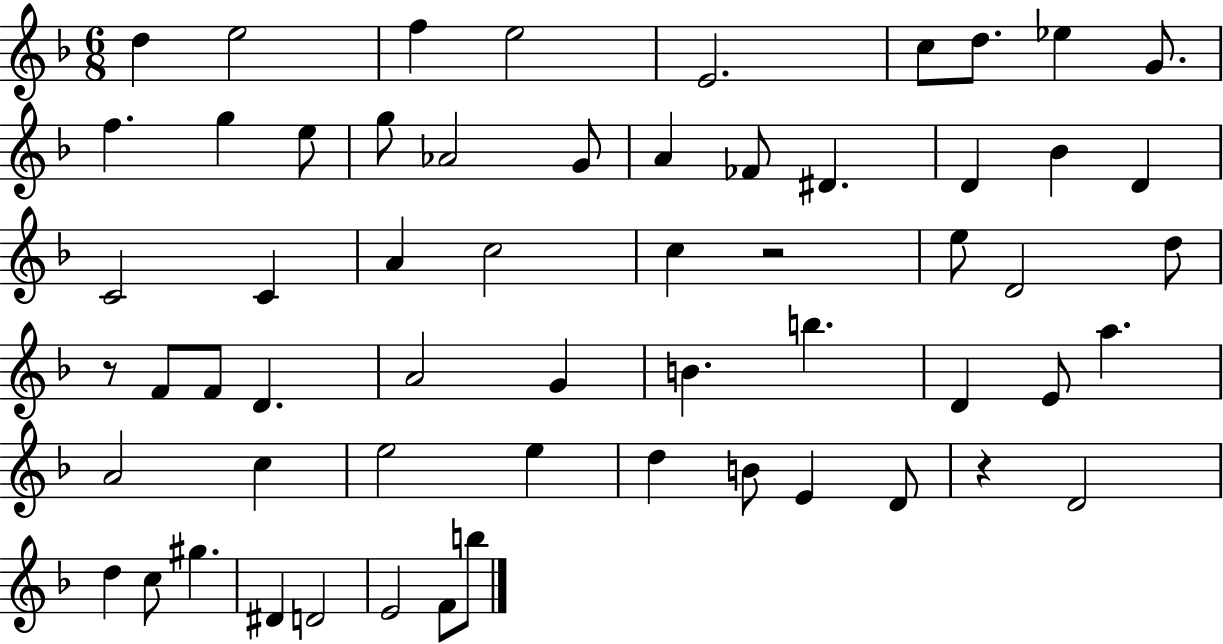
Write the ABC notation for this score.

X:1
T:
M:6/8
L:1/8
K:F
d2 e4 | f2 e4 | E6 | c d3/2 _e2 G3/2 |
f3 g2 e | g _A4 G | A2 _F ^D3 | D2 B2 D2 |
C4 C2 | A2 c4 | c2 z4 | e D4 d |
z F F D3 | A4 G2 | =B3 =b3 | D2 E a3 |
A4 c2 | e4 e2 | d2 =B E2 D | z2 D4 |
d2 c ^g3 | ^D2 =D4 | E4 F =b |]